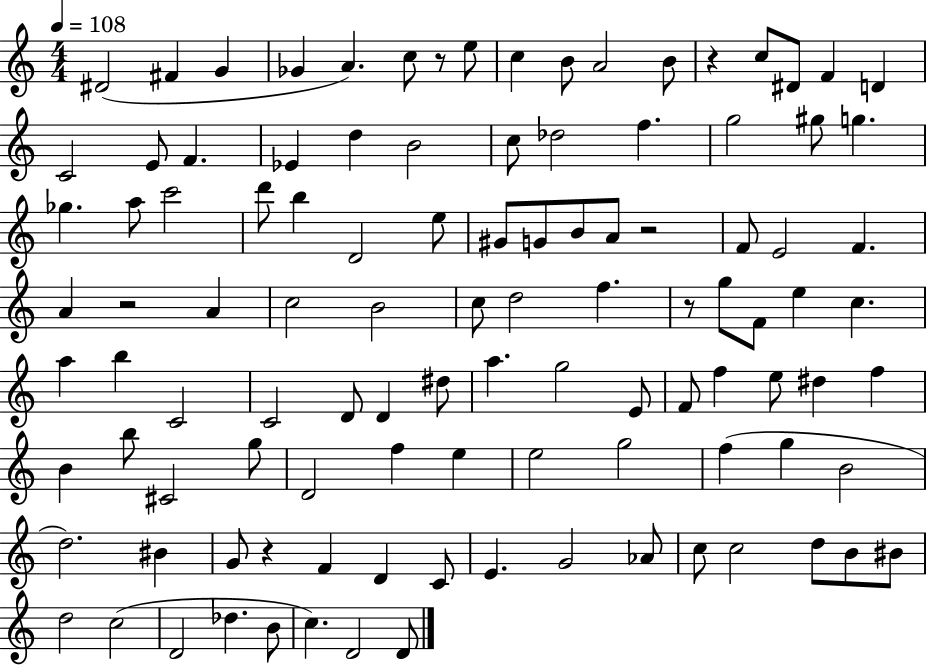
X:1
T:
M:4/4
L:1/8
Q:1/4=108
K:C
(^D4 ^F2 G2 | _G2 A3) c z e | c2 B A4 B | z2 c ^D F2 =D2 |
C4 E F3 | _E2 d2 B4 | c _d4 f3 | g4 ^g =g3 |
_g3 a c'4 | d' b2 D4 e | ^G =G B A z4 | F E4 F3 |
A2 z4 A2 | c4 B4 | c d4 f3 | z g F e2 c3 |
a2 b2 C4 | C4 D D2 ^d | a3 g4 E | F f2 e ^d2 f2 |
B2 b ^C4 g | D4 f2 e2 | e4 g4 | (f2 g2 B4 |
d6) ^B2 | G z2 F2 D2 C | E3 G4 _A | c c4 d B ^B |
d4 (c4 | D4 _d3 B | c3) D4 D |]